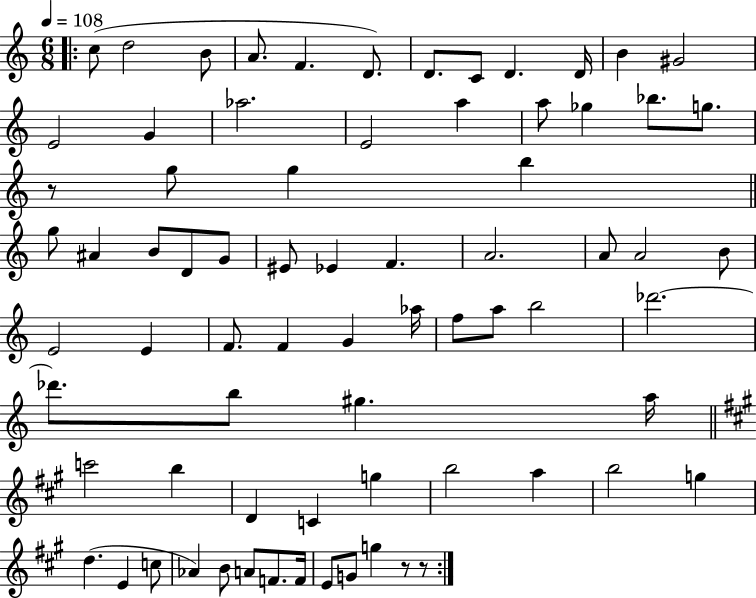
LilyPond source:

{
  \clef treble
  \numericTimeSignature
  \time 6/8
  \key c \major
  \tempo 4 = 108
  \repeat volta 2 { \bar ".|:" c''8( d''2 b'8 | a'8. f'4. d'8.) | d'8. c'8 d'4. d'16 | b'4 gis'2 | \break e'2 g'4 | aes''2. | e'2 a''4 | a''8 ges''4 bes''8. g''8. | \break r8 g''8 g''4 b''4 | \bar "||" \break \key c \major g''8 ais'4 b'8 d'8 g'8 | eis'8 ees'4 f'4. | a'2. | a'8 a'2 b'8 | \break e'2 e'4 | f'8. f'4 g'4 aes''16 | f''8 a''8 b''2 | des'''2.~ | \break des'''8. b''8 gis''4. a''16 | \bar "||" \break \key a \major c'''2 b''4 | d'4 c'4 g''4 | b''2 a''4 | b''2 g''4 | \break d''4.( e'4 c''8 | aes'4) b'8 a'8 f'8. f'16 | e'8 g'8 g''4 r8 r8 | }
}